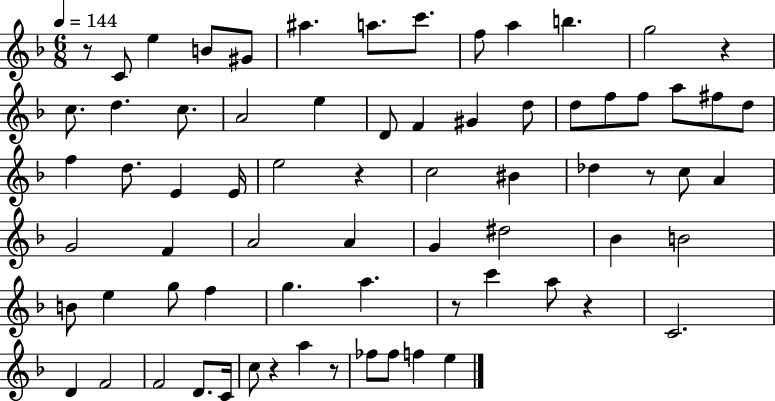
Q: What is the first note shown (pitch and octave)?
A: C4